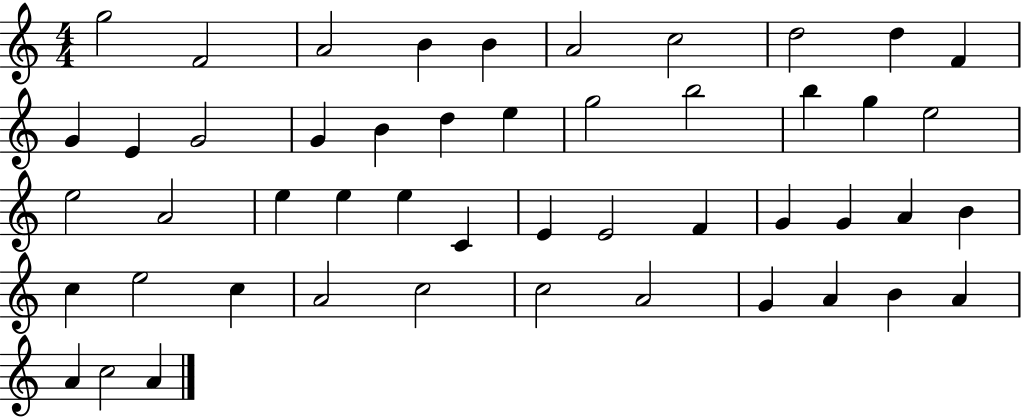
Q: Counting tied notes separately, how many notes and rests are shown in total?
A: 49